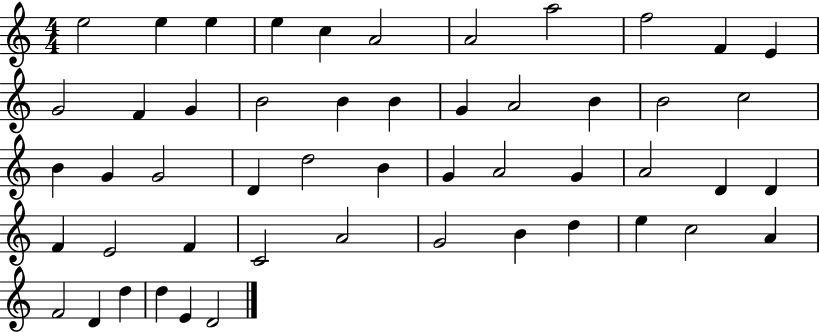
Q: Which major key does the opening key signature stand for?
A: C major